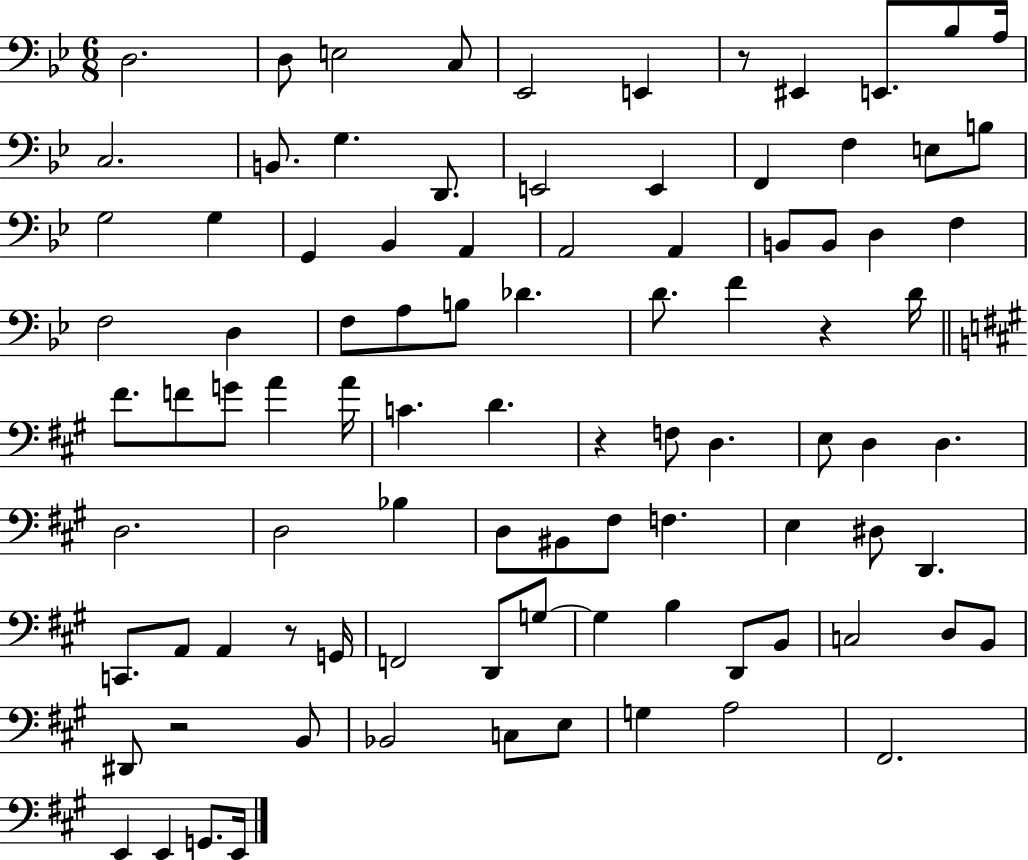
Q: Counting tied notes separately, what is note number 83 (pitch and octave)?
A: A3